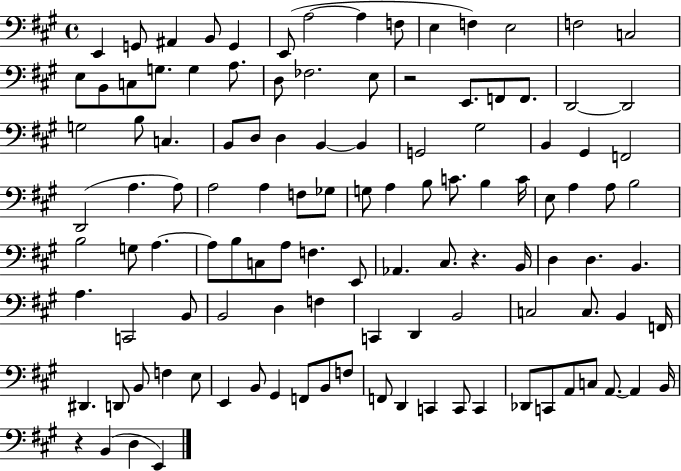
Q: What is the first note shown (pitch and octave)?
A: E2